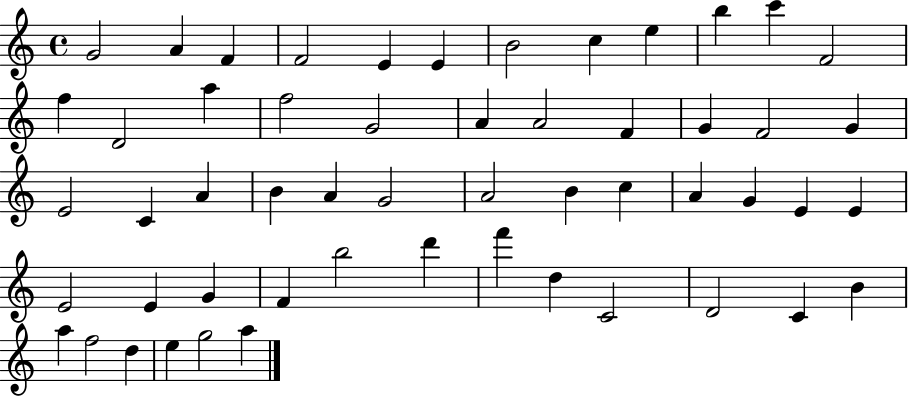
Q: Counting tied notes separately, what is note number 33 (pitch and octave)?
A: A4